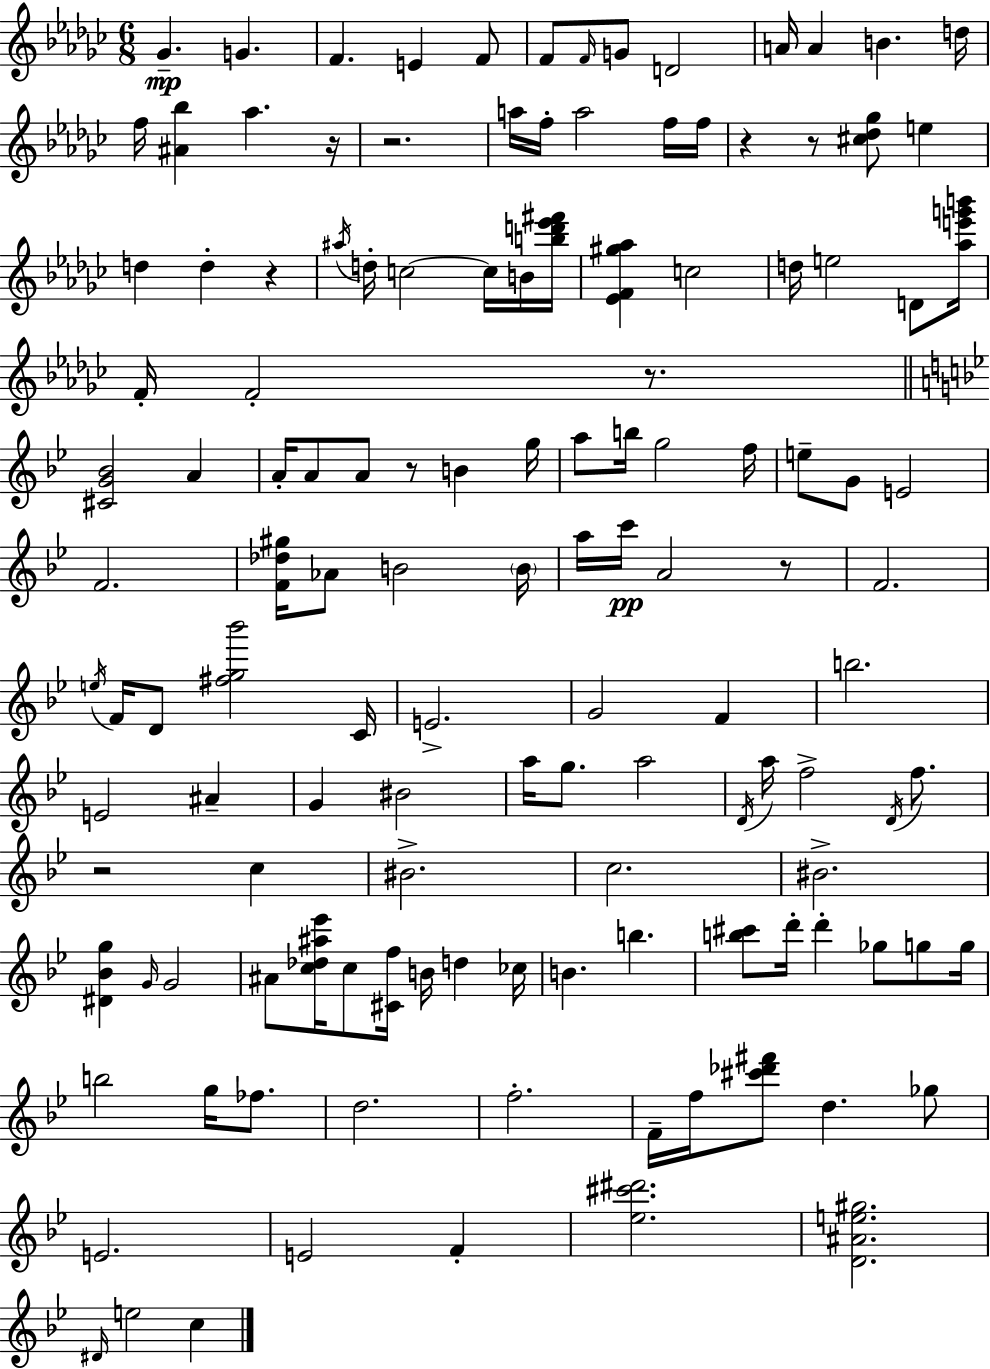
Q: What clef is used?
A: treble